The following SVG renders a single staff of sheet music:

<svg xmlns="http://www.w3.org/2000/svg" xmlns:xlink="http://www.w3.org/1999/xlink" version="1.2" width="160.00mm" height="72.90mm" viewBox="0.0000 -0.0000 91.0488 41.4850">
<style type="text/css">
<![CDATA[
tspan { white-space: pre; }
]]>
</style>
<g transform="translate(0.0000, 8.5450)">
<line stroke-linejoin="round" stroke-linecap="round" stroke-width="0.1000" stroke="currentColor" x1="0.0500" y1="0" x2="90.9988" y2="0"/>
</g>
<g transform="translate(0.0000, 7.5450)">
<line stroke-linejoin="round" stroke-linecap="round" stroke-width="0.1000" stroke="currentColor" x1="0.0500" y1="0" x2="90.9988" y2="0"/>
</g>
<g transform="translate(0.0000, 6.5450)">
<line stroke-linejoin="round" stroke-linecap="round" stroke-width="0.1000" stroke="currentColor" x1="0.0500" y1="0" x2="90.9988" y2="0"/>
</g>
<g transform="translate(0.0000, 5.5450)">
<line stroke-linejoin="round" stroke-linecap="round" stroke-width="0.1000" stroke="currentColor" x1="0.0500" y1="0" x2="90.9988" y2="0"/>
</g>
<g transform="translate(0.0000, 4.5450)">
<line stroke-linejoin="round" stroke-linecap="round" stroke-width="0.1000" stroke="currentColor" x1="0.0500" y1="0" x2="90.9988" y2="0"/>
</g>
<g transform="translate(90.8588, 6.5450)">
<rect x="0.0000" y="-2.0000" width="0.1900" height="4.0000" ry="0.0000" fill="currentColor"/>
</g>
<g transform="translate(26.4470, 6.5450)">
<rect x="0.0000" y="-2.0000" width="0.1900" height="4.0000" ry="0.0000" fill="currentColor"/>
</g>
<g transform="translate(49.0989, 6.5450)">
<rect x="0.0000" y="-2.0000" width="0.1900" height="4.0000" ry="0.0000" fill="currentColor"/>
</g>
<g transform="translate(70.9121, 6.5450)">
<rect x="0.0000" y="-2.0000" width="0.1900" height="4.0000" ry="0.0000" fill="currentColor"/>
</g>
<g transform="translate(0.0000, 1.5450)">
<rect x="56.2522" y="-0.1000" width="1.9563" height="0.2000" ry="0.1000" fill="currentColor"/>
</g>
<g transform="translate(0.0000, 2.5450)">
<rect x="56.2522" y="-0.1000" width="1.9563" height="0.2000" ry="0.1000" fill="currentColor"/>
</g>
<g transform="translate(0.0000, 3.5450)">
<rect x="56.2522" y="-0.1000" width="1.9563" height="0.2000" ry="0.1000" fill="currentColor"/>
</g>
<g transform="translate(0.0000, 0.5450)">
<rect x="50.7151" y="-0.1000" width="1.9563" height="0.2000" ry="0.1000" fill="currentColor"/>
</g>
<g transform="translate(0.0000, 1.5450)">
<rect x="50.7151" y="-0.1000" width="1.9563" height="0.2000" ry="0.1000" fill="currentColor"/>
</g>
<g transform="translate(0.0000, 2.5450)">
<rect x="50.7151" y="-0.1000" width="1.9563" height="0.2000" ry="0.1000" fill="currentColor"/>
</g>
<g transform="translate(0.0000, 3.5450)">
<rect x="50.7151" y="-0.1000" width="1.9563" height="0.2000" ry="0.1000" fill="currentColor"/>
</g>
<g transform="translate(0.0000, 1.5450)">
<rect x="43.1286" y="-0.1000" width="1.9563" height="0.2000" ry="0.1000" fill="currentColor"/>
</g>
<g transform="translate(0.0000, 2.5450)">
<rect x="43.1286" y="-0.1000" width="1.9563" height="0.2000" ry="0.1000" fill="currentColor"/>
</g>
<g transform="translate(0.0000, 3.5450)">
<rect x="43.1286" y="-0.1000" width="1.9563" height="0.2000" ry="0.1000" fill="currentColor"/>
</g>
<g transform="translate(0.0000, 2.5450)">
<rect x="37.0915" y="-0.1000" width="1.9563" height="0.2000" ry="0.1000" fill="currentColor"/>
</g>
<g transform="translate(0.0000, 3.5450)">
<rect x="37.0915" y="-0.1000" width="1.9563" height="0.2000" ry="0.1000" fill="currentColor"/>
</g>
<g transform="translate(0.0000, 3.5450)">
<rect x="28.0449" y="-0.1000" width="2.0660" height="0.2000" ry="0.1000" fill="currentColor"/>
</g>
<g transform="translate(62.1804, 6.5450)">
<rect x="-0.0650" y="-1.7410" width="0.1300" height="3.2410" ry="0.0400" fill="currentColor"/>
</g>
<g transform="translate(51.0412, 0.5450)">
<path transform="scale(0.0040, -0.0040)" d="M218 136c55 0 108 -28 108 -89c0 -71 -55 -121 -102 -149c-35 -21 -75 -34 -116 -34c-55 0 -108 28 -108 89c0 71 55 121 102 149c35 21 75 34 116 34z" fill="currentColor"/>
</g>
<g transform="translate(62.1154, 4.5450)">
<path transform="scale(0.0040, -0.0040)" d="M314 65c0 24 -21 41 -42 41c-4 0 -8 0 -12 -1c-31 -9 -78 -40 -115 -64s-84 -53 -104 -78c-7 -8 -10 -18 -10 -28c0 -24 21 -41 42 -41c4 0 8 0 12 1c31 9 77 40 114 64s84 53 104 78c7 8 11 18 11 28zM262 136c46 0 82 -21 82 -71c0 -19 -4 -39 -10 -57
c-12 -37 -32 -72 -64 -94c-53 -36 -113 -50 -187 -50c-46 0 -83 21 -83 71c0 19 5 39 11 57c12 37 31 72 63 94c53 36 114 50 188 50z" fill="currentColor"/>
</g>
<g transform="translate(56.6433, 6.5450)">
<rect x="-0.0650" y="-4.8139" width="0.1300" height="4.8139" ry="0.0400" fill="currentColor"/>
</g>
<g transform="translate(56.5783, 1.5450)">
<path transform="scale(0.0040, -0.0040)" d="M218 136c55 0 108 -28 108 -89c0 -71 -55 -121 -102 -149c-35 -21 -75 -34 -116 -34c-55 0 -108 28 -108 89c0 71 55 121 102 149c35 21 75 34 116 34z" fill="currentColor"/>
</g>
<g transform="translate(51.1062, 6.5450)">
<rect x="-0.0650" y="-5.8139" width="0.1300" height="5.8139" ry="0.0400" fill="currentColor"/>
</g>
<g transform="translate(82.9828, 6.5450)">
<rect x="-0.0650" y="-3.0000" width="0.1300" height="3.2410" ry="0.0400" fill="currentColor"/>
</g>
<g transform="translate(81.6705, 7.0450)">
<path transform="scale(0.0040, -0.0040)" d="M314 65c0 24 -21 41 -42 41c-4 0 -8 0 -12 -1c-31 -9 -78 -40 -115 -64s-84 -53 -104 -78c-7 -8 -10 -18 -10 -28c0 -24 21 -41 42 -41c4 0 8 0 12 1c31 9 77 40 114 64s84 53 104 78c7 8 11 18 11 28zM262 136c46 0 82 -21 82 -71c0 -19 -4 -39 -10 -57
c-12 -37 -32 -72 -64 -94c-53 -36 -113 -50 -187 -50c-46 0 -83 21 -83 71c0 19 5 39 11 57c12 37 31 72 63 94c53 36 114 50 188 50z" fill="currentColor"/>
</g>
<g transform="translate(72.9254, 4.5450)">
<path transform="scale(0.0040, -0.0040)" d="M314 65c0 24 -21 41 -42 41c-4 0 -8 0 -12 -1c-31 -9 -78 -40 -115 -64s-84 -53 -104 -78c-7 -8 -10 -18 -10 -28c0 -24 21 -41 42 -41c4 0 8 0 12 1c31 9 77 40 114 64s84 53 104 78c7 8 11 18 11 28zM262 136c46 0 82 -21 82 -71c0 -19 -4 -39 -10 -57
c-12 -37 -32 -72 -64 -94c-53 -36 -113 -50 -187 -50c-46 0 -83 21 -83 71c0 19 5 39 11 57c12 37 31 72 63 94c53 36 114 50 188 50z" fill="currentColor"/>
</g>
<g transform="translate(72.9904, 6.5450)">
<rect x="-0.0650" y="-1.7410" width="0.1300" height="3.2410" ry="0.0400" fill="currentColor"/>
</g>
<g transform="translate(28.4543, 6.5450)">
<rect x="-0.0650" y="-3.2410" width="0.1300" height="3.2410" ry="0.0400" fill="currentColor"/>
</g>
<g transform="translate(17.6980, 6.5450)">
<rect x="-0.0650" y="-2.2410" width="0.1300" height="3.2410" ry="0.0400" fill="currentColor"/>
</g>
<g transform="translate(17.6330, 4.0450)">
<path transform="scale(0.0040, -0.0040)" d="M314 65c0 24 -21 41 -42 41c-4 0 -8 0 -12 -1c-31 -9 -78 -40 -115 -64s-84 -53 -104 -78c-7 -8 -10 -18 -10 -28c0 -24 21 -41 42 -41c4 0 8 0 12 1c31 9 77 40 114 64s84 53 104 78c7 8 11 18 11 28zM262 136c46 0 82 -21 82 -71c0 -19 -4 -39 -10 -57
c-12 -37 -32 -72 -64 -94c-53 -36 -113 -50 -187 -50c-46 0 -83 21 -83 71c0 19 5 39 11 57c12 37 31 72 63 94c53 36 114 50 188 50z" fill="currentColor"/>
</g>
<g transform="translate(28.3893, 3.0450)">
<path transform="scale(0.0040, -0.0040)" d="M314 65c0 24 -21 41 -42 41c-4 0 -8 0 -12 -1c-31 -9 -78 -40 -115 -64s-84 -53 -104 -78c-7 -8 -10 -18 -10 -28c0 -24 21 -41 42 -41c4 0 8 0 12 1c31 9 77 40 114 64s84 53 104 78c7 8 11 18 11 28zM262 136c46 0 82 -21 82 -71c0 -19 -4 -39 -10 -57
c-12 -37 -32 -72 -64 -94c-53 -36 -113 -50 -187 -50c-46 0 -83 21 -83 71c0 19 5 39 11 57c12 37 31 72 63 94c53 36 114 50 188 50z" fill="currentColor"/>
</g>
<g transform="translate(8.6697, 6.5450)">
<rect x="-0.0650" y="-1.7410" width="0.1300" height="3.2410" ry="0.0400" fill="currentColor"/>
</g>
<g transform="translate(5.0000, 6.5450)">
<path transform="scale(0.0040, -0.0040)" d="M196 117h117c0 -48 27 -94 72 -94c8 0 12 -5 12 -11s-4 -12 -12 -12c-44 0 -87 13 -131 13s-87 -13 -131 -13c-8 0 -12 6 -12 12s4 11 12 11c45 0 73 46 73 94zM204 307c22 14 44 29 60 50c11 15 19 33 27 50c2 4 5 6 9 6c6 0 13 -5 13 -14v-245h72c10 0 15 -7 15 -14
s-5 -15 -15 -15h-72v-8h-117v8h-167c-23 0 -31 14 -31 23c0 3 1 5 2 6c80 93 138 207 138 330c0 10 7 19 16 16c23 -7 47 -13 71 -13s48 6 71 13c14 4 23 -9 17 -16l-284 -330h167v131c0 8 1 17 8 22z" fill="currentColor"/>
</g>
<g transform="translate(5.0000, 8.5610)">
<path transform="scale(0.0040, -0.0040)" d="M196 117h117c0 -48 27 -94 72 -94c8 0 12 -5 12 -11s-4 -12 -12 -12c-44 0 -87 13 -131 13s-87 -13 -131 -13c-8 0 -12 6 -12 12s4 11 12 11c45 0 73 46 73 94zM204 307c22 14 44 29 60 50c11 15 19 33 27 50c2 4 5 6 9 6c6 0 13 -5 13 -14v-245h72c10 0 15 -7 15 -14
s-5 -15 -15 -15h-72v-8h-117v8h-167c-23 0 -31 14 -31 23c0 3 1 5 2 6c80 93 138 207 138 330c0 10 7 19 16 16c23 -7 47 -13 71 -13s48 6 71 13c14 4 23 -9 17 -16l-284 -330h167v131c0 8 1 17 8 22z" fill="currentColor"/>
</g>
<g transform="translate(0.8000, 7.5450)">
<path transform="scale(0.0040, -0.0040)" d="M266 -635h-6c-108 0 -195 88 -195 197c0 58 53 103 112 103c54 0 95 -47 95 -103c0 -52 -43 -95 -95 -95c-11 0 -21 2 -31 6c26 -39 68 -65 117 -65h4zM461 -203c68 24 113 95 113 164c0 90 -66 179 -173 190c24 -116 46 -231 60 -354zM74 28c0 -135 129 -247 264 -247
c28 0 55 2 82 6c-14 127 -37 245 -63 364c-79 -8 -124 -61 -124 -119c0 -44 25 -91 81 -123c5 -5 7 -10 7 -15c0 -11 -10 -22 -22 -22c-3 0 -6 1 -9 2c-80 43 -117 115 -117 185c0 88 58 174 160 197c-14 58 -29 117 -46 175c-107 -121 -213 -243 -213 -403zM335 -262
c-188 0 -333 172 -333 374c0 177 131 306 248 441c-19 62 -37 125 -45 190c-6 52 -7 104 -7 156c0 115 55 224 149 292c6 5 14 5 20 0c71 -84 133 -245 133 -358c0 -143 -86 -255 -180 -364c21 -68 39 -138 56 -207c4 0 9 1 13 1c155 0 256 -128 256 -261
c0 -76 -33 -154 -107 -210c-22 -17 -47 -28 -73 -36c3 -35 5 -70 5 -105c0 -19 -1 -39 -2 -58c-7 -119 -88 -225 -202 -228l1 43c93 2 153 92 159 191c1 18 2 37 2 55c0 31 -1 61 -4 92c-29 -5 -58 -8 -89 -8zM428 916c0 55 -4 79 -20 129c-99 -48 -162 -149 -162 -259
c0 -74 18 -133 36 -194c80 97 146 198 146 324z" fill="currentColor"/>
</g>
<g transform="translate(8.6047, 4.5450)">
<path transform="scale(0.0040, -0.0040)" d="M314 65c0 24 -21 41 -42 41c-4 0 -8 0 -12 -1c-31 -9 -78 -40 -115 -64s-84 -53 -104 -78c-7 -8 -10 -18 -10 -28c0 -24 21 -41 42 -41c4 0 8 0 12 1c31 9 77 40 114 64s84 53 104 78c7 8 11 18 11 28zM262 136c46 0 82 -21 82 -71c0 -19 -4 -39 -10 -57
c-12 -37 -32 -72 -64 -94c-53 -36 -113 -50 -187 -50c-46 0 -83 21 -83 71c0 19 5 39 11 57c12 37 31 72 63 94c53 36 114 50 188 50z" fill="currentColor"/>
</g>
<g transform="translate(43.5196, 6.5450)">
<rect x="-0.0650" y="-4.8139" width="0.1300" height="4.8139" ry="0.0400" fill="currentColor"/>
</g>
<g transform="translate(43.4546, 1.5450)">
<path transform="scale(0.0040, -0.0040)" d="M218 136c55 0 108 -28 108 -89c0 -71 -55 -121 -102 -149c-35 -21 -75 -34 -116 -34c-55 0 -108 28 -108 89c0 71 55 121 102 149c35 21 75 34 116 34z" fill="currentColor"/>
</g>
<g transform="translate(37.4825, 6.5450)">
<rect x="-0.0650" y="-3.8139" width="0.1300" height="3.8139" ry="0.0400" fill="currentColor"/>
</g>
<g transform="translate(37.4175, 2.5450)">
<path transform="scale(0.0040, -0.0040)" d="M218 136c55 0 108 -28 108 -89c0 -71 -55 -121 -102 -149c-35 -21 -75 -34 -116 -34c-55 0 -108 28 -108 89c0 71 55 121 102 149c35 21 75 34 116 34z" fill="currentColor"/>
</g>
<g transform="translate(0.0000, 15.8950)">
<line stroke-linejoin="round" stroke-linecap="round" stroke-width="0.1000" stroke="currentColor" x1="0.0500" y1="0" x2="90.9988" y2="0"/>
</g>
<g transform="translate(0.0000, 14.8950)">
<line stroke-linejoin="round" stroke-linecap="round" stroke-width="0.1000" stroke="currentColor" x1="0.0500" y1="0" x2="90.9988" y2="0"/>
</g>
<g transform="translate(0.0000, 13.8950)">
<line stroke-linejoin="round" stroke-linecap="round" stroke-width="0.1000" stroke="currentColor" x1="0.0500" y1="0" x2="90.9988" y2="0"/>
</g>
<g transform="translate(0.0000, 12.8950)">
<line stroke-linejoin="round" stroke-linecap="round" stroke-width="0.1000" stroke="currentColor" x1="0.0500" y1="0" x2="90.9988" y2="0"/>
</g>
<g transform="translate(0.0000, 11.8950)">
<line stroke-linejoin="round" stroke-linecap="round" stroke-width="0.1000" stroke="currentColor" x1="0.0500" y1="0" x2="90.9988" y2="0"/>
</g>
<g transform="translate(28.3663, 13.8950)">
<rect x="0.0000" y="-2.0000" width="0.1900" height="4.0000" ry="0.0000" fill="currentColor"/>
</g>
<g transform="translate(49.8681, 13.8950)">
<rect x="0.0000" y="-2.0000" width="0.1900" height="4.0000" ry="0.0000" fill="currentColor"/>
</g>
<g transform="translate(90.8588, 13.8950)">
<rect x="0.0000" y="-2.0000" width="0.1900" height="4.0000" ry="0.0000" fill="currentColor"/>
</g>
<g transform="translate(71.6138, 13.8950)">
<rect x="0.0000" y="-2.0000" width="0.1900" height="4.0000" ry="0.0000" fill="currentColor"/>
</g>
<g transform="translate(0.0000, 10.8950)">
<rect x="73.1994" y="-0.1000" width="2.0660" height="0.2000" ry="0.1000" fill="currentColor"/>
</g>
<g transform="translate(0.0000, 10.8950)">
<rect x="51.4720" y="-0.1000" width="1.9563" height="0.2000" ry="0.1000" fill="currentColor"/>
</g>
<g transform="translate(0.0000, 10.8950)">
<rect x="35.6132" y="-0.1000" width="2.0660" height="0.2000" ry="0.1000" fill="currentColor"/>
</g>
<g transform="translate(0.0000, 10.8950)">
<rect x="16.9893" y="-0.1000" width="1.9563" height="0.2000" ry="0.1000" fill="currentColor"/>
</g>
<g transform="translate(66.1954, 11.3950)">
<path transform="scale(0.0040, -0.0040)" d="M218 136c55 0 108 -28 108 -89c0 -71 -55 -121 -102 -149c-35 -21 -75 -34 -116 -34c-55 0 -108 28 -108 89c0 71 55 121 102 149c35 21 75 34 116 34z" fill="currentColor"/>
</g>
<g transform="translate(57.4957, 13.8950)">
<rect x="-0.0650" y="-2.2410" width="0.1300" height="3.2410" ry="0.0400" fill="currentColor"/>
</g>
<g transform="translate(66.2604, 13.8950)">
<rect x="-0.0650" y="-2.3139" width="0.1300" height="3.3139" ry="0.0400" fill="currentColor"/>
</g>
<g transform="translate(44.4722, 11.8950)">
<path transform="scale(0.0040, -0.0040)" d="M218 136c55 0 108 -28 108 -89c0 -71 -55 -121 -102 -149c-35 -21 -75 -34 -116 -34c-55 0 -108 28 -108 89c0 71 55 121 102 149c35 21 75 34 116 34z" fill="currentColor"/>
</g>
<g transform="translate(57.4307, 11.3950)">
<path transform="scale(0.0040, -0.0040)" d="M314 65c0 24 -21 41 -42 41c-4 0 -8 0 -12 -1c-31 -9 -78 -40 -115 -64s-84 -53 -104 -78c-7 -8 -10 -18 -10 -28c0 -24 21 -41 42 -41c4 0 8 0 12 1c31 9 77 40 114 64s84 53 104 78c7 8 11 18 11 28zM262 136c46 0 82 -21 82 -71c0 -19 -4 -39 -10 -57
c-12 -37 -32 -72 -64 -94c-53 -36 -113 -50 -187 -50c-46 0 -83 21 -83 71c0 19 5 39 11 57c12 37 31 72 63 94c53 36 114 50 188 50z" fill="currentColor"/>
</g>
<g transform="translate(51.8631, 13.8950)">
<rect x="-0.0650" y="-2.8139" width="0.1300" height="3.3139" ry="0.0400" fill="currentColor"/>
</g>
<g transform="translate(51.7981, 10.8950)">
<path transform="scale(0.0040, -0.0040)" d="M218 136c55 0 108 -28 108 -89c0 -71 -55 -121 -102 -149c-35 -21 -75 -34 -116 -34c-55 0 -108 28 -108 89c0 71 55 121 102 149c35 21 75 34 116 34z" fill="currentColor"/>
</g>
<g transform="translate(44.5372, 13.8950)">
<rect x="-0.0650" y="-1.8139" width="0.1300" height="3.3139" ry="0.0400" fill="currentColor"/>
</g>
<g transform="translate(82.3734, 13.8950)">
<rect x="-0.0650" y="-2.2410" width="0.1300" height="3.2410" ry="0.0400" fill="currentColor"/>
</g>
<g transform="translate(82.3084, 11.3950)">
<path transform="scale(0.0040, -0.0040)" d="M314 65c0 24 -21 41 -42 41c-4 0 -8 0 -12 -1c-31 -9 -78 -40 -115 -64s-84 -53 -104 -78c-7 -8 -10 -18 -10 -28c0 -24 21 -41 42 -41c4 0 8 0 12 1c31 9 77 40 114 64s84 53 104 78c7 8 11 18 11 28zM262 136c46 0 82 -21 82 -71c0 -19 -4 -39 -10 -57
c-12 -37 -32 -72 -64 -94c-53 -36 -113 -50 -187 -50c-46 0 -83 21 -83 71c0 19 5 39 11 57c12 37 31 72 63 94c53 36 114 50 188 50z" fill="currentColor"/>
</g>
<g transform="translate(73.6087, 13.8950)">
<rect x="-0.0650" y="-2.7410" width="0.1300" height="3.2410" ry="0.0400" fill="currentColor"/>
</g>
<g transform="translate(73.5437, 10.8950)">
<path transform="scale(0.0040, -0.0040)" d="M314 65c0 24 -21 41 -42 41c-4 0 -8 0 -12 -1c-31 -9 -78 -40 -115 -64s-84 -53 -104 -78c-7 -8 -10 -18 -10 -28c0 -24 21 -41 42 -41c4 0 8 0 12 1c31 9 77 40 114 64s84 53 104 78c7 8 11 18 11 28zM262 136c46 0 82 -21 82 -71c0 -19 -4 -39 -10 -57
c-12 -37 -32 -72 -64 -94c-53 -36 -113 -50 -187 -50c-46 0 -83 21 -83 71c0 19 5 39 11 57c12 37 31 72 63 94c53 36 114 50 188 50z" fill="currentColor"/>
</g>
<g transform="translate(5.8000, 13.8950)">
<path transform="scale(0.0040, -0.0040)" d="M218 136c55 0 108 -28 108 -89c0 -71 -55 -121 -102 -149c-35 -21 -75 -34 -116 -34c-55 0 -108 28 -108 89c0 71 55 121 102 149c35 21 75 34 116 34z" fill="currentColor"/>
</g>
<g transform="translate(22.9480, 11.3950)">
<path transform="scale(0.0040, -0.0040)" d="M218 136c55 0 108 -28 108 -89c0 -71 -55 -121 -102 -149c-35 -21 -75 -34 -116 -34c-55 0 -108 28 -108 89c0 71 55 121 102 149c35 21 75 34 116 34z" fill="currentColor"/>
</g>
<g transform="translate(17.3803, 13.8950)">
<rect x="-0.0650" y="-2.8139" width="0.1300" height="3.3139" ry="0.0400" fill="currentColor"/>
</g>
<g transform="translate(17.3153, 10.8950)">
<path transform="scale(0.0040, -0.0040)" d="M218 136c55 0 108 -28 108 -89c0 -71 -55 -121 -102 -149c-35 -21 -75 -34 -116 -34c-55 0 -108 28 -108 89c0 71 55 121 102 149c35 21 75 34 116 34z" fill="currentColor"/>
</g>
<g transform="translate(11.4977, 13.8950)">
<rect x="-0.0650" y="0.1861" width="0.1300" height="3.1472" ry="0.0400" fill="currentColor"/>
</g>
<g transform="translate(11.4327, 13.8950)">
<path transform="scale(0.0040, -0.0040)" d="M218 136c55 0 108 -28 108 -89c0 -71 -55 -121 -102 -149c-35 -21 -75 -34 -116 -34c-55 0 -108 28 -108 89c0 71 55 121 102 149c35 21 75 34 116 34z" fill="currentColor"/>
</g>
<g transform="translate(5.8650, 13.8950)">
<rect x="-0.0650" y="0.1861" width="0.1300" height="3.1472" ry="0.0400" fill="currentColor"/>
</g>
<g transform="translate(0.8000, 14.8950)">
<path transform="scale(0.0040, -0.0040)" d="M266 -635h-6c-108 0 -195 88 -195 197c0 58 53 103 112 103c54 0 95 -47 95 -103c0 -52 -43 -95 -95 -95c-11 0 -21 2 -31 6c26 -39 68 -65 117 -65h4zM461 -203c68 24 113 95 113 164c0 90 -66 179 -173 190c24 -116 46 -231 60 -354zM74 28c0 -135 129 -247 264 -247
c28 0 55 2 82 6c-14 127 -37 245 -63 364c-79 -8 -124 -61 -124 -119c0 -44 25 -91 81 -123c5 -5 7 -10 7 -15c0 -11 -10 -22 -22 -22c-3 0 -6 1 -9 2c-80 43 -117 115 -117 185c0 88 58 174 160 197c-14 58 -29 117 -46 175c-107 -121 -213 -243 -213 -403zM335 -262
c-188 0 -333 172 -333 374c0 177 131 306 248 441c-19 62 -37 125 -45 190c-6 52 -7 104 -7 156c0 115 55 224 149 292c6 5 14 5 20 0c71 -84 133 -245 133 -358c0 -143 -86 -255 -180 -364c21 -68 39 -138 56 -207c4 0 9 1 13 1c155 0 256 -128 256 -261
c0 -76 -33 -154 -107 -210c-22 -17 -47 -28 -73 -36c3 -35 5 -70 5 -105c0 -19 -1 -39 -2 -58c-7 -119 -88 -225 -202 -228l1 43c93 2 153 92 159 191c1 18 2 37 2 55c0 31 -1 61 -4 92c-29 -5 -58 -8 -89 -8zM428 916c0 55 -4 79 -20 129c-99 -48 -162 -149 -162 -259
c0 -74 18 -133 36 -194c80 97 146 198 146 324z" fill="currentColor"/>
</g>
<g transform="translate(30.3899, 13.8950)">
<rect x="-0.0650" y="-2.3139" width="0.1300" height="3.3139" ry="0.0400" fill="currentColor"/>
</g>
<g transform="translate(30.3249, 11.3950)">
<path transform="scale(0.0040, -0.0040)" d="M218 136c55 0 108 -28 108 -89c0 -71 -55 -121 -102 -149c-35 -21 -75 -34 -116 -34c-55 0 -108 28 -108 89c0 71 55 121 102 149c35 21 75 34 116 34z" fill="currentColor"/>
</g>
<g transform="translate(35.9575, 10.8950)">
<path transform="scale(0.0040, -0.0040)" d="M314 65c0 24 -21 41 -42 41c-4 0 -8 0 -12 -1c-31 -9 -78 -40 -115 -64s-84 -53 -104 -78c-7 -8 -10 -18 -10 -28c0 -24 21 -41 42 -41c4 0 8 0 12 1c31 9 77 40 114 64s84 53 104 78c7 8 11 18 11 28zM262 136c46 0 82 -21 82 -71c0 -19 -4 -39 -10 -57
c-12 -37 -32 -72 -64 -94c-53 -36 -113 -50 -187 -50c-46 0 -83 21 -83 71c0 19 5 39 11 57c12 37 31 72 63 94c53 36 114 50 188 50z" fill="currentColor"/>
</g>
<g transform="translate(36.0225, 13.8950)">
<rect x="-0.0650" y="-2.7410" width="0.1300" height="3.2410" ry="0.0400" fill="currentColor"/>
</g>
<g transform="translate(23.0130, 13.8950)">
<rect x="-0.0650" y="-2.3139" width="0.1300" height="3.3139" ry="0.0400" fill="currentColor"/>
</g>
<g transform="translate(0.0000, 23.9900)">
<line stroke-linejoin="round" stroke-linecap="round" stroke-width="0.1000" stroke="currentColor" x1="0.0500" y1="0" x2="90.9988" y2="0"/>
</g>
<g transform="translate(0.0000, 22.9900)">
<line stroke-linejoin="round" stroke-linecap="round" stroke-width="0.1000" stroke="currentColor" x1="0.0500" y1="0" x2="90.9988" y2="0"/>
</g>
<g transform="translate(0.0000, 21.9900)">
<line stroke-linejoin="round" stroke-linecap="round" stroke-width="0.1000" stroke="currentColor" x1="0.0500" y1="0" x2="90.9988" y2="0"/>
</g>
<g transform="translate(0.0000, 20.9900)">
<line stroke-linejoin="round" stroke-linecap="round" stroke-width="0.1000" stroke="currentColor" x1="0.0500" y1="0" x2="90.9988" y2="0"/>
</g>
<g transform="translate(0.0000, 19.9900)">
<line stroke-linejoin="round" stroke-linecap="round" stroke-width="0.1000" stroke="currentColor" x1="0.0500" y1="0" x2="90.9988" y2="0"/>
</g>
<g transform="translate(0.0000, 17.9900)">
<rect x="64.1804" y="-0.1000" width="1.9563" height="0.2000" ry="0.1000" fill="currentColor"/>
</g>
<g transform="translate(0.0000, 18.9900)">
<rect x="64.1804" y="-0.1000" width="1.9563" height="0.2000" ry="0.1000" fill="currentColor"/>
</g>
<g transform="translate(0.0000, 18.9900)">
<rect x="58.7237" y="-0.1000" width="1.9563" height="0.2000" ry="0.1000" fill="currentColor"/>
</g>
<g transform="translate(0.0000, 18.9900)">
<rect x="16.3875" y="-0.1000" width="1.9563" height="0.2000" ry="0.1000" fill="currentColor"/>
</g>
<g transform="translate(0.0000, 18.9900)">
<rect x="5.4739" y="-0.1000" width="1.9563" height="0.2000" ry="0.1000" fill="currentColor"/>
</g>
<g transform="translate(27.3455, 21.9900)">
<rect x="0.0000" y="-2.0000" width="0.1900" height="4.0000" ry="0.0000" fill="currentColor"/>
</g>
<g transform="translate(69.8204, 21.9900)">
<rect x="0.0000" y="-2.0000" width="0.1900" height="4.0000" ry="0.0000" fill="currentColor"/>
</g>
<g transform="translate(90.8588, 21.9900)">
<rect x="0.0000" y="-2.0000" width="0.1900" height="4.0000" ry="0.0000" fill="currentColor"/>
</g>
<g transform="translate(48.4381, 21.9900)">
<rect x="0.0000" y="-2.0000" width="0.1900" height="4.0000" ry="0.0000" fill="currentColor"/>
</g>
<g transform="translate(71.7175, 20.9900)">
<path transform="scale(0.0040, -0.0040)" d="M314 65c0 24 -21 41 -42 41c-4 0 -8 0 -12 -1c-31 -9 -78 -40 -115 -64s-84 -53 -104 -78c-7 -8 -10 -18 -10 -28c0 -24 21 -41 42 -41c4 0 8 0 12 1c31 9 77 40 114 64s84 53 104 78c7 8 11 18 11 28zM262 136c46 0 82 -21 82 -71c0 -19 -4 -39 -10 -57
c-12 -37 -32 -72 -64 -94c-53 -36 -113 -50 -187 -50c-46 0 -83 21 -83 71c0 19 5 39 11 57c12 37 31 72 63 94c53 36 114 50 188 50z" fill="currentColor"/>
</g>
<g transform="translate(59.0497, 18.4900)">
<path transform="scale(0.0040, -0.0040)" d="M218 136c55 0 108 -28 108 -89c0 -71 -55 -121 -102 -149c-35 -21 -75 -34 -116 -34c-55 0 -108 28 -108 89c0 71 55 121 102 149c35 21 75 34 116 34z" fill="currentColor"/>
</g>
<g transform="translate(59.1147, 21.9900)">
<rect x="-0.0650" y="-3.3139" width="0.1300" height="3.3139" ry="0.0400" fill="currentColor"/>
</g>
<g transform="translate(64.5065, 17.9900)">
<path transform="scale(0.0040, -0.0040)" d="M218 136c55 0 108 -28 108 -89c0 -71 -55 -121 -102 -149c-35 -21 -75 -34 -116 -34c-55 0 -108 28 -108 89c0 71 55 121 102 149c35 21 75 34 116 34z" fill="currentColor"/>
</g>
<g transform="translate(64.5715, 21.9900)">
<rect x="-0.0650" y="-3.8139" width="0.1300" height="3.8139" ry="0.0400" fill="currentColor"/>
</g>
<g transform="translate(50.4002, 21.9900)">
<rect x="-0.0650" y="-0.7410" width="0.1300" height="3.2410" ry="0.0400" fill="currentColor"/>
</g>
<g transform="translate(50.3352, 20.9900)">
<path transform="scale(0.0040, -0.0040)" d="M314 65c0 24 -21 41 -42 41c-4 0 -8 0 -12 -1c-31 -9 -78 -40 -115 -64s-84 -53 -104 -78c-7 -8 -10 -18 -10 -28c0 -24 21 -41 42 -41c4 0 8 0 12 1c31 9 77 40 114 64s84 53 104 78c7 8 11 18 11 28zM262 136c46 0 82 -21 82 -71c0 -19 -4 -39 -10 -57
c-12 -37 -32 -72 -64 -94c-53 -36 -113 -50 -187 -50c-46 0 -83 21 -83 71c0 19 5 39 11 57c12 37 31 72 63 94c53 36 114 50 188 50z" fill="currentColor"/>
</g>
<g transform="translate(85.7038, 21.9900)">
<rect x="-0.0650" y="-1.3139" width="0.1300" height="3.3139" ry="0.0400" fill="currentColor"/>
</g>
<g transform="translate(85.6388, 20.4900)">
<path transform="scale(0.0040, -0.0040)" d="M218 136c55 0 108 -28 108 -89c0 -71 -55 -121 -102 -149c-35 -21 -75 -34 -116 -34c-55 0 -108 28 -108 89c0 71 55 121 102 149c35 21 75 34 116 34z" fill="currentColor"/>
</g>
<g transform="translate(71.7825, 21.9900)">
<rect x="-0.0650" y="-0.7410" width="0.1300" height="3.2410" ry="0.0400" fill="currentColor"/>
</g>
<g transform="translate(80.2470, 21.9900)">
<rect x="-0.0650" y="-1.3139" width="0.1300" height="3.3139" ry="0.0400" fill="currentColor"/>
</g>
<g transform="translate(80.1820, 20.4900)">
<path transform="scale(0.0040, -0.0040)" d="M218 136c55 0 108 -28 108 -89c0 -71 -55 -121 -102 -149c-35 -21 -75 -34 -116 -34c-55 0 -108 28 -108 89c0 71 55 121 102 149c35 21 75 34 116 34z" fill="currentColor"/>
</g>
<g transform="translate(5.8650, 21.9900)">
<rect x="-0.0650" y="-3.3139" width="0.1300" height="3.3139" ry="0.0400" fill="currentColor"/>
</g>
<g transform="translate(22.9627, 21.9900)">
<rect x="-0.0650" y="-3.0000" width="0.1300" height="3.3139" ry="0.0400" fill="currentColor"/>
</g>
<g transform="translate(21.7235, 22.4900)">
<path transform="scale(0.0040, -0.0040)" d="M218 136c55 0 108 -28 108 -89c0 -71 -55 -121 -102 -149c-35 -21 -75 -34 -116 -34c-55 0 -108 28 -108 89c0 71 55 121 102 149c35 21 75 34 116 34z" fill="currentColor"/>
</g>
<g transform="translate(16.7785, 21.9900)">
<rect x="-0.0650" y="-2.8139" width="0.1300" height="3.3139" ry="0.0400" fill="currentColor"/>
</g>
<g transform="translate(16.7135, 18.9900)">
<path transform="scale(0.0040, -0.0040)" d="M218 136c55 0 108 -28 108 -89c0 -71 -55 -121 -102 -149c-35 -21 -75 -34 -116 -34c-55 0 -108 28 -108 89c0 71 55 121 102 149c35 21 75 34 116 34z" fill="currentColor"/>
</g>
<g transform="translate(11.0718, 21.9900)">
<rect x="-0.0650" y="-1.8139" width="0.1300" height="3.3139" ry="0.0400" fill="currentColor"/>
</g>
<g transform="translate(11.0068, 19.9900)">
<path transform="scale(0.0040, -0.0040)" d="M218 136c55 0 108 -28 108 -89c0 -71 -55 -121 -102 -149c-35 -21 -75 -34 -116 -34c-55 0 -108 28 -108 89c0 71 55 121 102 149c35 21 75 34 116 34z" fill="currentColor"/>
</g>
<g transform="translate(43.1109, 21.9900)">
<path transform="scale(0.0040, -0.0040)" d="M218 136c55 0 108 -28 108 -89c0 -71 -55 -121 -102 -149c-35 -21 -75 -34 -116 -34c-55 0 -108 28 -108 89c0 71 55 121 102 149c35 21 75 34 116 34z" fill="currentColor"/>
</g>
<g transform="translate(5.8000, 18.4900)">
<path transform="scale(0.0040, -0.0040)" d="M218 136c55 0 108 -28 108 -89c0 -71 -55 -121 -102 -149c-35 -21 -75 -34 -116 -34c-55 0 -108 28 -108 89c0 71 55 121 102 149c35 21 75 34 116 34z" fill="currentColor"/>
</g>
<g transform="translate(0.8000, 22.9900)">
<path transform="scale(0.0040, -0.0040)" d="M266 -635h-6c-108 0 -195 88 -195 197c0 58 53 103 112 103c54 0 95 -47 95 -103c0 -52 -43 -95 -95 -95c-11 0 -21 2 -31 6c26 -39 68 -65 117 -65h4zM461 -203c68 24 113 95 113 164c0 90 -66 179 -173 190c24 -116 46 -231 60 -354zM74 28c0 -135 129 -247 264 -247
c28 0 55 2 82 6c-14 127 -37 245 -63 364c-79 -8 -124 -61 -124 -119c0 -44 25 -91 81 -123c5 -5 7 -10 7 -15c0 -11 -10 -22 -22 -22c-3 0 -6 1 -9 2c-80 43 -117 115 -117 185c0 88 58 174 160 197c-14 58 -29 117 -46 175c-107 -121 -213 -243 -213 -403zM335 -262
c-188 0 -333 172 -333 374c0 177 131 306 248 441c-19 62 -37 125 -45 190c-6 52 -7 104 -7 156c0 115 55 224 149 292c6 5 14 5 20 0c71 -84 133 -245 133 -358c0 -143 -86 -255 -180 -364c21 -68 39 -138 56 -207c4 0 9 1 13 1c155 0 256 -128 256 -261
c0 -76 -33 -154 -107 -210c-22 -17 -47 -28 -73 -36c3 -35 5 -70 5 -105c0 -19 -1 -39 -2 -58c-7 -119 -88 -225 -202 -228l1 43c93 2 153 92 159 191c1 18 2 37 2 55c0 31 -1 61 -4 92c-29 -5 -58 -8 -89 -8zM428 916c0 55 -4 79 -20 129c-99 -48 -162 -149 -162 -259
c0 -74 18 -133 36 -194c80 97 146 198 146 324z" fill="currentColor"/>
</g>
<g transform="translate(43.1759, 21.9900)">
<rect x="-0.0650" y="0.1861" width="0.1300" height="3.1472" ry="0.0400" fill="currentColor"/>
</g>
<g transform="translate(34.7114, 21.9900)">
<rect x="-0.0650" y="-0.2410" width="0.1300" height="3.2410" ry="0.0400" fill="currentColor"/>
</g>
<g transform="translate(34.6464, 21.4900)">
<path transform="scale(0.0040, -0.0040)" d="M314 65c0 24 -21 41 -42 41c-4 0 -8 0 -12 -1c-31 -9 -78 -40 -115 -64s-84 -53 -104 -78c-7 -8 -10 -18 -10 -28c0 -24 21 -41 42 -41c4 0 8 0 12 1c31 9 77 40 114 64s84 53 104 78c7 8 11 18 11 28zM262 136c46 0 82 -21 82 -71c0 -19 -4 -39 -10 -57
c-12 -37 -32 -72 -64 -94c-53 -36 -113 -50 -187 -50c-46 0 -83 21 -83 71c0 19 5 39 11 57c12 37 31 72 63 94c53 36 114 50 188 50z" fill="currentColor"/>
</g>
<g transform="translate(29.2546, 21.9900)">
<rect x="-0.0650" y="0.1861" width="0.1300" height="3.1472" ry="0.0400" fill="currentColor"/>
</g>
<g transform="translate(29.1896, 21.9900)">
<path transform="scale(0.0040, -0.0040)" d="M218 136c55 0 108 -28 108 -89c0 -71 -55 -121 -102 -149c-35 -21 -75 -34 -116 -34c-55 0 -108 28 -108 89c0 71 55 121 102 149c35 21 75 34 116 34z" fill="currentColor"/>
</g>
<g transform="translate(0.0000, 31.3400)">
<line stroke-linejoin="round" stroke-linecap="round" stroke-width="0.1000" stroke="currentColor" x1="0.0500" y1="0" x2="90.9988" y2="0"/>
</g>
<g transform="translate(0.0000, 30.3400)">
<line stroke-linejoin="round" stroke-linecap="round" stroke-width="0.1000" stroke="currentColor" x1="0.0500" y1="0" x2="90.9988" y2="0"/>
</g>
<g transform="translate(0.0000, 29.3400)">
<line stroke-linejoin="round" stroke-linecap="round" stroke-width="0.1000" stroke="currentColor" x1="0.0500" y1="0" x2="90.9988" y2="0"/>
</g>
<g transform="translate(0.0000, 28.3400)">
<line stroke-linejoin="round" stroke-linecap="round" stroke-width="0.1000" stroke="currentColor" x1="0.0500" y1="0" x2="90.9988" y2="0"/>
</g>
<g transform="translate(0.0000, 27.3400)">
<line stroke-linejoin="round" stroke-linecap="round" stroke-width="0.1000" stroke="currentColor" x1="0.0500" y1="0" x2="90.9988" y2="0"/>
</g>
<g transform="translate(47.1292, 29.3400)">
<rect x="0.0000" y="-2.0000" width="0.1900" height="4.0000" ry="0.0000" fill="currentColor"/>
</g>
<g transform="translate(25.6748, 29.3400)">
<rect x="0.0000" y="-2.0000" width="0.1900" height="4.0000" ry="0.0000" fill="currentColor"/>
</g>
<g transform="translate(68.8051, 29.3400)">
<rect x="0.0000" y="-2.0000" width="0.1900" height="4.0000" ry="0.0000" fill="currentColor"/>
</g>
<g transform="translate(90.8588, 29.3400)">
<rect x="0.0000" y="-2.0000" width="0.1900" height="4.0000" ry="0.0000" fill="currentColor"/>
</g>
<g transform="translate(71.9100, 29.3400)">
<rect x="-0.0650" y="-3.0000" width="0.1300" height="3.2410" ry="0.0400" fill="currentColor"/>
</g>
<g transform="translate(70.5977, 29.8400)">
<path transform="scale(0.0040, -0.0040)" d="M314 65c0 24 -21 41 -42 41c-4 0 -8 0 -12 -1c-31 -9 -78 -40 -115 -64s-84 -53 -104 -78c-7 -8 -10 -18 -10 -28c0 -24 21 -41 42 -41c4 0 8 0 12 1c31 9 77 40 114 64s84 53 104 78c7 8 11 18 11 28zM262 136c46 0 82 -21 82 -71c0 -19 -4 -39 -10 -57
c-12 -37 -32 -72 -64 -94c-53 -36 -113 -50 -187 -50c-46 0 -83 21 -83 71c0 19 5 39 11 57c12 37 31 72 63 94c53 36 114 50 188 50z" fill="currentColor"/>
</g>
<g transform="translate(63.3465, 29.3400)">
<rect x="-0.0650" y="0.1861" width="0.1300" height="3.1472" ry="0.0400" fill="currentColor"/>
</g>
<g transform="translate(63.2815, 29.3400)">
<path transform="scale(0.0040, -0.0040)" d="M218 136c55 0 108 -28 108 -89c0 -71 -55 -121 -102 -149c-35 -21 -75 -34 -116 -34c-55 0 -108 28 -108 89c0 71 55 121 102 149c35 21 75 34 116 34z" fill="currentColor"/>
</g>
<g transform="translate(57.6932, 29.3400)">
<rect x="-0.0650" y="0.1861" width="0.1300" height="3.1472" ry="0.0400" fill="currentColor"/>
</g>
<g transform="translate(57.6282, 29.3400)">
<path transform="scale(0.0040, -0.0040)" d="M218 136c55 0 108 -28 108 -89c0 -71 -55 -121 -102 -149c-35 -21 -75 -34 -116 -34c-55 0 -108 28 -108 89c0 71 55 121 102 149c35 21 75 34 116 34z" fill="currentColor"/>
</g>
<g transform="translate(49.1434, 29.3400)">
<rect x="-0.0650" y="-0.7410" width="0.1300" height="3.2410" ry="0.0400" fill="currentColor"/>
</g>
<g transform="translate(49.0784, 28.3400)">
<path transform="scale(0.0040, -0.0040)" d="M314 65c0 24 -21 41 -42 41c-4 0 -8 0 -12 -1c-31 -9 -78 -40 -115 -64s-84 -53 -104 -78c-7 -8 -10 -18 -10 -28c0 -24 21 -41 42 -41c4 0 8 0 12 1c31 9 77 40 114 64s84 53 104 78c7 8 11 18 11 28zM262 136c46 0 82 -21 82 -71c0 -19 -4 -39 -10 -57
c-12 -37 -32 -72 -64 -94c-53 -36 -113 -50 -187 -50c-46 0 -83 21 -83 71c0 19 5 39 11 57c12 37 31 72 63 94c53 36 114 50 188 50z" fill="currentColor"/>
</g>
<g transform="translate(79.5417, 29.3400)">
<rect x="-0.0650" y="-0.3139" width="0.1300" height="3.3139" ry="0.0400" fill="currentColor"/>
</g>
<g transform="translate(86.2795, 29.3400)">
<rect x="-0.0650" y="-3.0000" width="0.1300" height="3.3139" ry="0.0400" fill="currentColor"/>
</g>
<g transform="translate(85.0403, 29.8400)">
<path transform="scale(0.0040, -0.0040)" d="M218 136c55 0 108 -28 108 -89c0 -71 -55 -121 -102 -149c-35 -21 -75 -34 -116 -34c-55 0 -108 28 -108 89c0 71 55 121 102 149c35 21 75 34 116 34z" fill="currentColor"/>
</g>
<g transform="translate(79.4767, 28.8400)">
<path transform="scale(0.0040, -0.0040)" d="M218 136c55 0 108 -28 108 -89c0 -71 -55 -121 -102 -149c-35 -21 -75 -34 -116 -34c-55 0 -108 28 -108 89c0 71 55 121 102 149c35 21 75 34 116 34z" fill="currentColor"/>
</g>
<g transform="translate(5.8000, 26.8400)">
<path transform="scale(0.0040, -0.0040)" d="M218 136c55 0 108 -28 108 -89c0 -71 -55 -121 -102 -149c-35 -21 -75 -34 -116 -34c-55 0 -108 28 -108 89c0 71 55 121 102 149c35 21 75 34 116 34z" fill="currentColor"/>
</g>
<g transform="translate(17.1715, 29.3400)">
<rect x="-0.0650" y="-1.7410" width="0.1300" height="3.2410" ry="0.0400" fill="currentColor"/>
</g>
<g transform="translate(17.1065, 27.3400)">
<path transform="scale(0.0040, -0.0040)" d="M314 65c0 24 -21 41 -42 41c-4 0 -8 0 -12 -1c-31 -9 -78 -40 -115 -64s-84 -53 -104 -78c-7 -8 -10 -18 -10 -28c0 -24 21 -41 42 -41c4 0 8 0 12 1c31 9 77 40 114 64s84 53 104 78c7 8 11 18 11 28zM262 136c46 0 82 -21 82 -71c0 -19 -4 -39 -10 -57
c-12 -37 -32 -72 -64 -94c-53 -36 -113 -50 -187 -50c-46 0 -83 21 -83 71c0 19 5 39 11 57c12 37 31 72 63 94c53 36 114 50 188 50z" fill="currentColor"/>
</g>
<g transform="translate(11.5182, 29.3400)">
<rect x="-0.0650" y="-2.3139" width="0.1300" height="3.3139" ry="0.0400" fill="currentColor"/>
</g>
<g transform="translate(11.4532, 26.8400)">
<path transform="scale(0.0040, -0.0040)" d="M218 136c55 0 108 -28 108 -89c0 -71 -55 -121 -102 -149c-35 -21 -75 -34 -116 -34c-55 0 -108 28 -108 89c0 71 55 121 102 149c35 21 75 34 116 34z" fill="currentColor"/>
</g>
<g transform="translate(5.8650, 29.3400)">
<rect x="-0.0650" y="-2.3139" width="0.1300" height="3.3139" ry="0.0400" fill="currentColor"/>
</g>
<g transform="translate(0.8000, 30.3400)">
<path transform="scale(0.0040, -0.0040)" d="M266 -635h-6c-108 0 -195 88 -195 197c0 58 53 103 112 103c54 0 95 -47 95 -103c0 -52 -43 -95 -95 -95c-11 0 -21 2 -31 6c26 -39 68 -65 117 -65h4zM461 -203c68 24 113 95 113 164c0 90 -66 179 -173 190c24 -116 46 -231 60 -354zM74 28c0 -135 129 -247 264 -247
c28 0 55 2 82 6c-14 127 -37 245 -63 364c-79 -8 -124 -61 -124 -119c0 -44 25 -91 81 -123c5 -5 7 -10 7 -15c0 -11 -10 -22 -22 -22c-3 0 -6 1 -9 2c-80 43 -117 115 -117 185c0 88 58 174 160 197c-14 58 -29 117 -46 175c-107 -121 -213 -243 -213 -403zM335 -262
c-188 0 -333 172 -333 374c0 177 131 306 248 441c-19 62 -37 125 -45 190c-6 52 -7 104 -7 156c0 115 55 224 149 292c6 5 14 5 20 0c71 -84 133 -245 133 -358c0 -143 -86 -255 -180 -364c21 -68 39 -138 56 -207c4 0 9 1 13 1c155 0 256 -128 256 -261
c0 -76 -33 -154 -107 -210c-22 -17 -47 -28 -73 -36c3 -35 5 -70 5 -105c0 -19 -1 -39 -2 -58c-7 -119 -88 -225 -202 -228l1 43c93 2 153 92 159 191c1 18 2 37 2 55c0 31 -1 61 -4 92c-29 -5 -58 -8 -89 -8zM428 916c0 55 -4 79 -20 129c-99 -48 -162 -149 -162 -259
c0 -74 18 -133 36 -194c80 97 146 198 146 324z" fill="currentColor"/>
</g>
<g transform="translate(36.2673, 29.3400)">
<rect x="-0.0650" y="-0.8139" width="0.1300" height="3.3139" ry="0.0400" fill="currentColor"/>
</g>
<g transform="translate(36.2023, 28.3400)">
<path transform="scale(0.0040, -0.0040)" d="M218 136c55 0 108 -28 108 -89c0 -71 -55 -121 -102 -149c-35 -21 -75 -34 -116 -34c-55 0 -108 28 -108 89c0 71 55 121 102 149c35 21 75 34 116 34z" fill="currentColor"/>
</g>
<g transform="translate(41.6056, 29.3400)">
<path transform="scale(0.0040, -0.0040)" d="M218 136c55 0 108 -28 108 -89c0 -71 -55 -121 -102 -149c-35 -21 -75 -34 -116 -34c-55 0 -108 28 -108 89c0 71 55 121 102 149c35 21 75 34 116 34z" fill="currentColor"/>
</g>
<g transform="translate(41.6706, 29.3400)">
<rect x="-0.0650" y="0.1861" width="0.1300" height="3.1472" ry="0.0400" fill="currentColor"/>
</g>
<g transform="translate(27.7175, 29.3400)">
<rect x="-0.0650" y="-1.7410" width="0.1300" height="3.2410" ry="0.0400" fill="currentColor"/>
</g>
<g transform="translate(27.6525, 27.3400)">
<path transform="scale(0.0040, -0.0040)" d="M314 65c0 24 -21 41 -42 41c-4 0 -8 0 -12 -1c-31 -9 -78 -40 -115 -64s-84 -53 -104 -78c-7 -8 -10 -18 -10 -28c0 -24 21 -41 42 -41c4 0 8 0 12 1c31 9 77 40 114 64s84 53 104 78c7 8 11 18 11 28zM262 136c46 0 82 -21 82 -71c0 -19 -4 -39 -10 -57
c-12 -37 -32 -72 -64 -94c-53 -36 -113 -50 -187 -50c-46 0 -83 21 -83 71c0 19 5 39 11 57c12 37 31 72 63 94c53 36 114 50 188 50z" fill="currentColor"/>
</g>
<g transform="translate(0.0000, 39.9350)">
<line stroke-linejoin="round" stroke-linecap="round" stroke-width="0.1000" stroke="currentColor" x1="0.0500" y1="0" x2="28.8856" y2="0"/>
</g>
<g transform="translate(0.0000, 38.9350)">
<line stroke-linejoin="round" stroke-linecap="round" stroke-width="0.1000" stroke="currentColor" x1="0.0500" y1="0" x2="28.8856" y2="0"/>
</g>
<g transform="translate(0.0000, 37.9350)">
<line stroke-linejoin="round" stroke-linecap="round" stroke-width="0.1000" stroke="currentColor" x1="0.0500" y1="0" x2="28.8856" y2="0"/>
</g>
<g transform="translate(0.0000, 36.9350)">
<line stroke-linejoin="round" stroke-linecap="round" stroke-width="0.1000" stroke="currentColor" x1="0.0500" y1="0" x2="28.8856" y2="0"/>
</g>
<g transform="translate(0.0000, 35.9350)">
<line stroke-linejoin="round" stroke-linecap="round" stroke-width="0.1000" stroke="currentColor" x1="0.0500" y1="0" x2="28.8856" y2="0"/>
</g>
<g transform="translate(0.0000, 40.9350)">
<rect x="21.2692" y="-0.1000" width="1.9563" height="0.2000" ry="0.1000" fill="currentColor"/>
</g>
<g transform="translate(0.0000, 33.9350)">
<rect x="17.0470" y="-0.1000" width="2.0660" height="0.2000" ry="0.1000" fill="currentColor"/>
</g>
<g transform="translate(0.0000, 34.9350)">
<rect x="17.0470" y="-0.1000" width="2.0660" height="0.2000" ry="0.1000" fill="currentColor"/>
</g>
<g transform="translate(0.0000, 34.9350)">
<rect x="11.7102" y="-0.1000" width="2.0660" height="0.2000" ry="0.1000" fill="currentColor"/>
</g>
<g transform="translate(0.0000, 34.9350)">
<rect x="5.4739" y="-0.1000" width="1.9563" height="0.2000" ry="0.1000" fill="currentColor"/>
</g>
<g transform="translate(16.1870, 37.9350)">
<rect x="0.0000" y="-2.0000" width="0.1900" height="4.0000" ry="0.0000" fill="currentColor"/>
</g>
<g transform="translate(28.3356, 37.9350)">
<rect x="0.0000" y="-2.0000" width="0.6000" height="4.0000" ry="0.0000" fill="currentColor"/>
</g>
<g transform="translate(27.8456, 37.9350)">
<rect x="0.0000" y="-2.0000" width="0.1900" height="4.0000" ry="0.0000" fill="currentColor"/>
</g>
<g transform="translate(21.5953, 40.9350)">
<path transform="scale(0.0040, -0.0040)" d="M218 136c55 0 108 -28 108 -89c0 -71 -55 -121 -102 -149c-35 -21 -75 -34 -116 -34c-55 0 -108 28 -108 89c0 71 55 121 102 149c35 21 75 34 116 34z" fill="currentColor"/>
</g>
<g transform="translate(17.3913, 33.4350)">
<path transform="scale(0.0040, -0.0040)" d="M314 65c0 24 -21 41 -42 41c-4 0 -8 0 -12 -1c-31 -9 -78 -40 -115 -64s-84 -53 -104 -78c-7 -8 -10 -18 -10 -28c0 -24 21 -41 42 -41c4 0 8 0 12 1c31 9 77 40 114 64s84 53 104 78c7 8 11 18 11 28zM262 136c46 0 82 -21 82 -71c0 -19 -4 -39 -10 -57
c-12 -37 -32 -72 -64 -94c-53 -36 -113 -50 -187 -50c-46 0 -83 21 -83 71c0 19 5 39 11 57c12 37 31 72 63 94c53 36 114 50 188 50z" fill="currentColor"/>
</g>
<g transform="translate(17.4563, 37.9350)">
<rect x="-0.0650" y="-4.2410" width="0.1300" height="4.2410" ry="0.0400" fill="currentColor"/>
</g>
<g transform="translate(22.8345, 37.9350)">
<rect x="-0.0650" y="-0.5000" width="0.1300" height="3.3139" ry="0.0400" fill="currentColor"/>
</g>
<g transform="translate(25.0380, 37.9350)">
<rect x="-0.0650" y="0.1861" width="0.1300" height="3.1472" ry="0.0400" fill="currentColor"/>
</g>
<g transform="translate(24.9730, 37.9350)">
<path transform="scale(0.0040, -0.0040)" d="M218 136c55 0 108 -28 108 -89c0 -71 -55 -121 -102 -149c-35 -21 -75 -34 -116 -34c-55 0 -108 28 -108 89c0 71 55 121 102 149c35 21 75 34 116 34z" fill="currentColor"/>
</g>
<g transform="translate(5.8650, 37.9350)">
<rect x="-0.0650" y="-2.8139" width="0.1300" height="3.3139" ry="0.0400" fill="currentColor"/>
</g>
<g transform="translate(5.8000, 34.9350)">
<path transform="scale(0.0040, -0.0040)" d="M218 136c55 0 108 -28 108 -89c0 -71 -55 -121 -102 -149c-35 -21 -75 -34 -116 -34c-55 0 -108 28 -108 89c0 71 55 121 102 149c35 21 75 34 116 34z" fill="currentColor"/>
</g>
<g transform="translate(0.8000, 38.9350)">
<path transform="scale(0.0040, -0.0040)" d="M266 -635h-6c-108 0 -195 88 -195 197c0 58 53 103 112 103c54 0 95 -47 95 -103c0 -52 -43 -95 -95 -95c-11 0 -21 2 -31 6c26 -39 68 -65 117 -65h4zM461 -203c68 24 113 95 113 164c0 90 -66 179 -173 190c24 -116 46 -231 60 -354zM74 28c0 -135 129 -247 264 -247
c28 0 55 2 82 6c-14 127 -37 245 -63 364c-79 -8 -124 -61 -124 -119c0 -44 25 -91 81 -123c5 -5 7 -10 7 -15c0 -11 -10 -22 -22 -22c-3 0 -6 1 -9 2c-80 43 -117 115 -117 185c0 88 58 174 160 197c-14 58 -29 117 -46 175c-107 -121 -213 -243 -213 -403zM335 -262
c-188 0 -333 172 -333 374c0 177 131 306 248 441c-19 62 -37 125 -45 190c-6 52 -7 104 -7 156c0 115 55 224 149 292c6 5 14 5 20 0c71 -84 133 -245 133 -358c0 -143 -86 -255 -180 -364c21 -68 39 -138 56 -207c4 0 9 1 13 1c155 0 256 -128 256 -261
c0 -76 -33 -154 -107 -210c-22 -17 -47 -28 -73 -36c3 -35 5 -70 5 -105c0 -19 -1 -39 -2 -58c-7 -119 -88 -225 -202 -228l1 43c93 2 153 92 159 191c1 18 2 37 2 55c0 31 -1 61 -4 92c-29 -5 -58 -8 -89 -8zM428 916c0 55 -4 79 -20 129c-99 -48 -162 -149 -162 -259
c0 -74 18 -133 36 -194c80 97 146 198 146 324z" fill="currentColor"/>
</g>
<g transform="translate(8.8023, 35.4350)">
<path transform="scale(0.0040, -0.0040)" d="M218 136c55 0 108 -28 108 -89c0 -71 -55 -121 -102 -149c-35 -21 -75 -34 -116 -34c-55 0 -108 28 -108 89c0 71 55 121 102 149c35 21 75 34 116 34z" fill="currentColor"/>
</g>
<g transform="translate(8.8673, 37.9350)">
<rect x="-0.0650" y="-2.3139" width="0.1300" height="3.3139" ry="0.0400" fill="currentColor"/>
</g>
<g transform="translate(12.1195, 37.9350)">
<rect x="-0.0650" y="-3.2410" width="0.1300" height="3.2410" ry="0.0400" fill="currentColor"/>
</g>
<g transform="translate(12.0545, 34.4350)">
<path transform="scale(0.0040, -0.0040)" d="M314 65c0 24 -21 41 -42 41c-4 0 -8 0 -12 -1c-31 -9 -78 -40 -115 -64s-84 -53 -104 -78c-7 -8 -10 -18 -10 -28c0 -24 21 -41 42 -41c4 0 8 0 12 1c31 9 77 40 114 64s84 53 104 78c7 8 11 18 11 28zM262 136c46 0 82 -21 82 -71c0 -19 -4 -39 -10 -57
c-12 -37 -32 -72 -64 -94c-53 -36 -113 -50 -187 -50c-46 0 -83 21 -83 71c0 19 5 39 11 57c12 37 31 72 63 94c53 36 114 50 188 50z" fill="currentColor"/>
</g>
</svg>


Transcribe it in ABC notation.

X:1
T:
M:4/4
L:1/8
K:C
f4 g4 | b4 c'2 e'2 | g'2 e'2 f4 | f4 A4 |
B2 B2 a2 g2 | g2 a4 f2 | a2 g4 g2 | a4 g4 |
b2 f2 a2 A2 | B2 c4 B2 | d4 b2 c'2 | d4 e2 e2 |
g2 g2 f4 | f4 d2 B2 | d4 B2 B2 | A4 c2 A2 |
a2 g2 b4 | d'4 C2 B2 |]